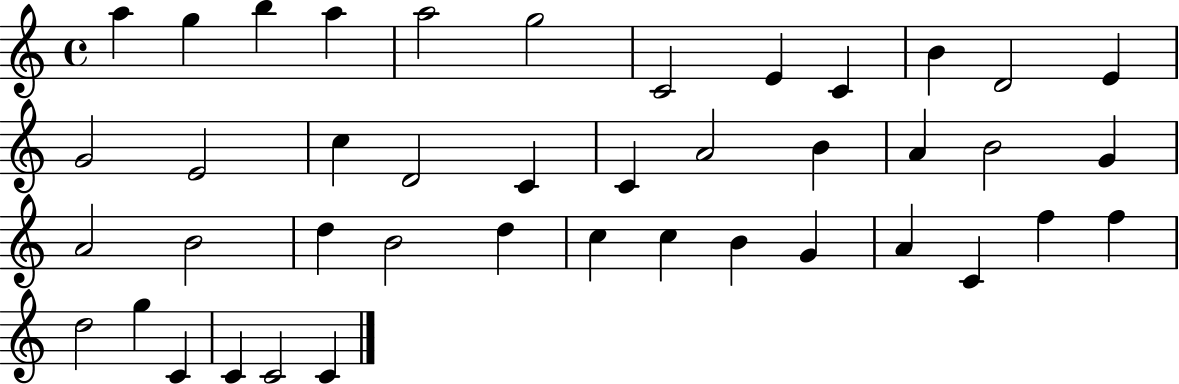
A5/q G5/q B5/q A5/q A5/h G5/h C4/h E4/q C4/q B4/q D4/h E4/q G4/h E4/h C5/q D4/h C4/q C4/q A4/h B4/q A4/q B4/h G4/q A4/h B4/h D5/q B4/h D5/q C5/q C5/q B4/q G4/q A4/q C4/q F5/q F5/q D5/h G5/q C4/q C4/q C4/h C4/q